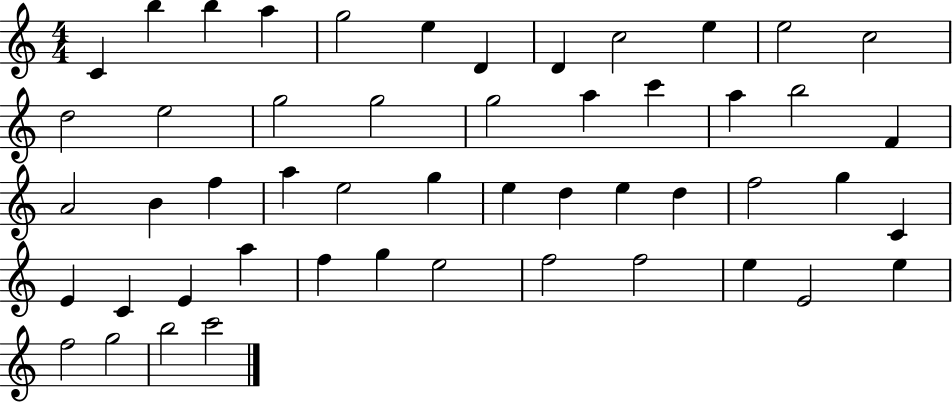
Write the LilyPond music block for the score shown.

{
  \clef treble
  \numericTimeSignature
  \time 4/4
  \key c \major
  c'4 b''4 b''4 a''4 | g''2 e''4 d'4 | d'4 c''2 e''4 | e''2 c''2 | \break d''2 e''2 | g''2 g''2 | g''2 a''4 c'''4 | a''4 b''2 f'4 | \break a'2 b'4 f''4 | a''4 e''2 g''4 | e''4 d''4 e''4 d''4 | f''2 g''4 c'4 | \break e'4 c'4 e'4 a''4 | f''4 g''4 e''2 | f''2 f''2 | e''4 e'2 e''4 | \break f''2 g''2 | b''2 c'''2 | \bar "|."
}